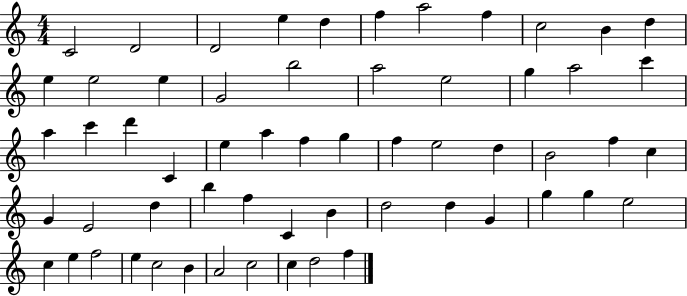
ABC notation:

X:1
T:
M:4/4
L:1/8
K:C
C4 D4 | D4 e2 d2 | f2 a4 f2 | c4 B2 d2 |
e2 e4 e2 | G4 b4 | a4 e4 | g2 a4 c'2 |
a2 c'2 d'2 C2 | e2 a2 f2 g2 | f2 e4 d2 | B4 f2 c2 |
G2 E4 d2 | b2 f2 C2 B2 | d4 d2 G2 | g2 g2 e4 |
c2 e2 f4 | e2 c4 B2 | A4 c4 | c2 d4 f2 |]